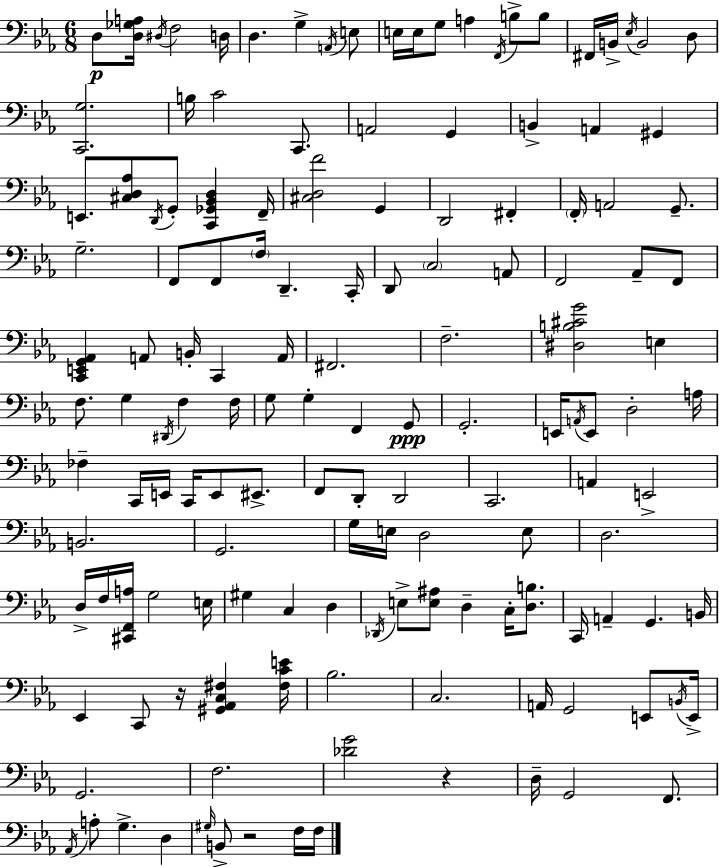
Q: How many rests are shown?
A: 3